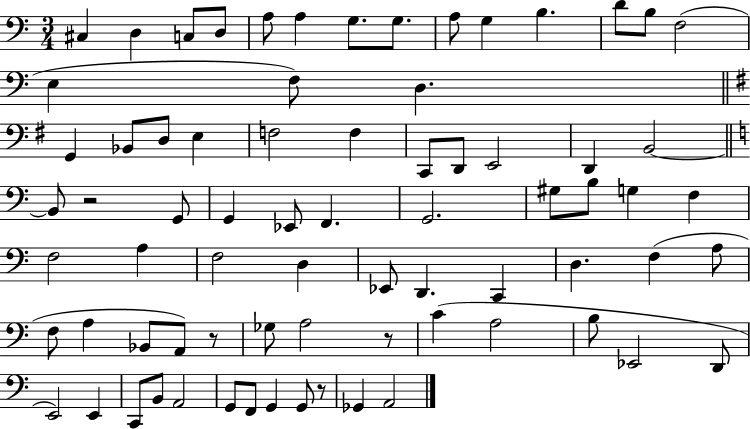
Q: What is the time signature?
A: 3/4